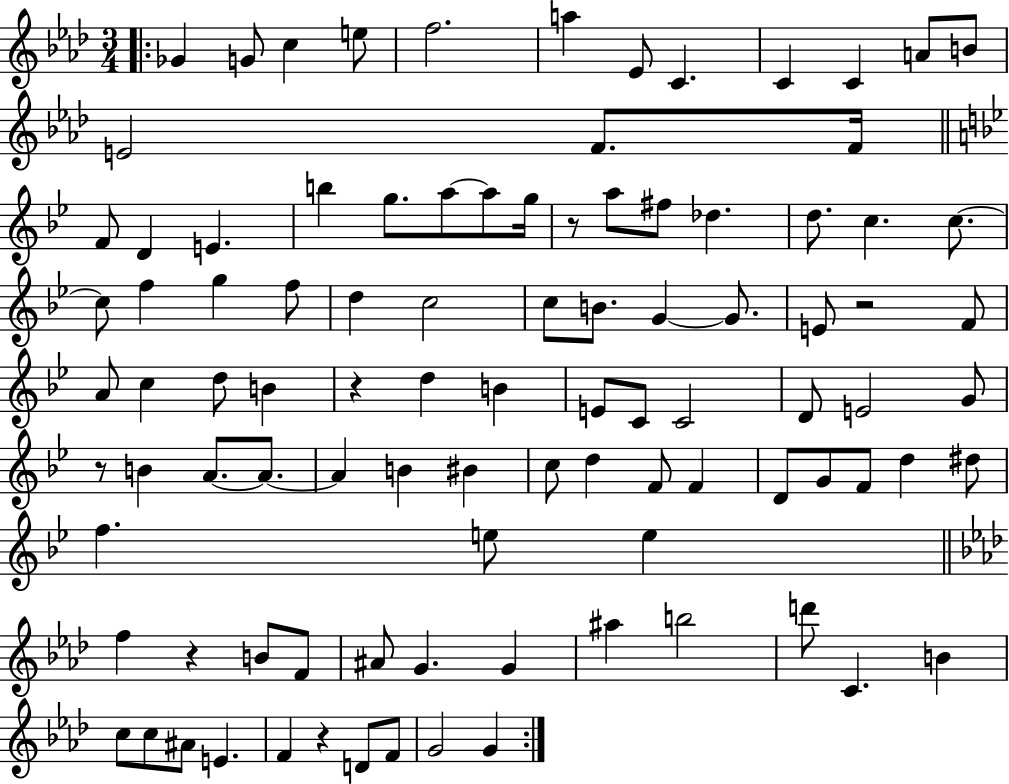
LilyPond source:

{
  \clef treble
  \numericTimeSignature
  \time 3/4
  \key aes \major
  \repeat volta 2 { \bar ".|:" ges'4 g'8 c''4 e''8 | f''2. | a''4 ees'8 c'4. | c'4 c'4 a'8 b'8 | \break e'2 f'8. f'16 | \bar "||" \break \key g \minor f'8 d'4 e'4. | b''4 g''8. a''8~ a''8 g''16 | r8 a''8 fis''8 des''4. | d''8. c''4. c''8.~ | \break c''8 f''4 g''4 f''8 | d''4 c''2 | c''8 b'8. g'4~ g'8. | e'8 r2 f'8 | \break a'8 c''4 d''8 b'4 | r4 d''4 b'4 | e'8 c'8 c'2 | d'8 e'2 g'8 | \break r8 b'4 a'8.~ a'8.~ | a'4 b'4 bis'4 | c''8 d''4 f'8 f'4 | d'8 g'8 f'8 d''4 dis''8 | \break f''4. e''8 e''4 | \bar "||" \break \key aes \major f''4 r4 b'8 f'8 | ais'8 g'4. g'4 | ais''4 b''2 | d'''8 c'4. b'4 | \break c''8 c''8 ais'8 e'4. | f'4 r4 d'8 f'8 | g'2 g'4 | }
}